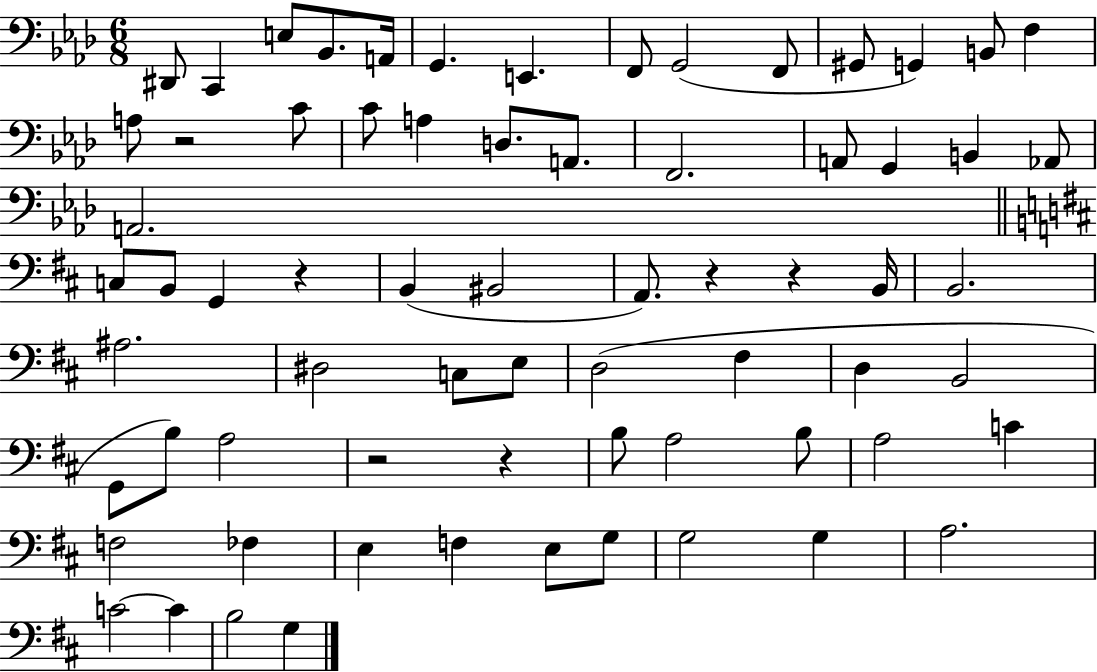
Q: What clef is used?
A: bass